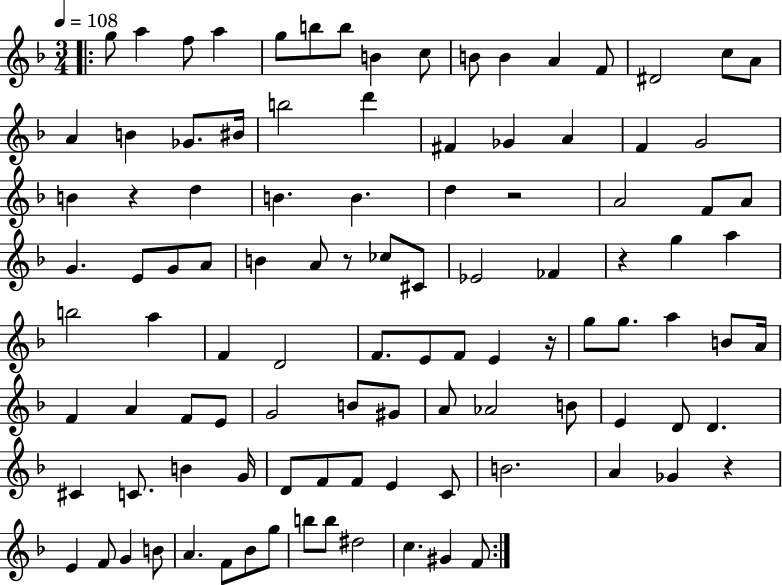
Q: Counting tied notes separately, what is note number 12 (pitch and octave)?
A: A4